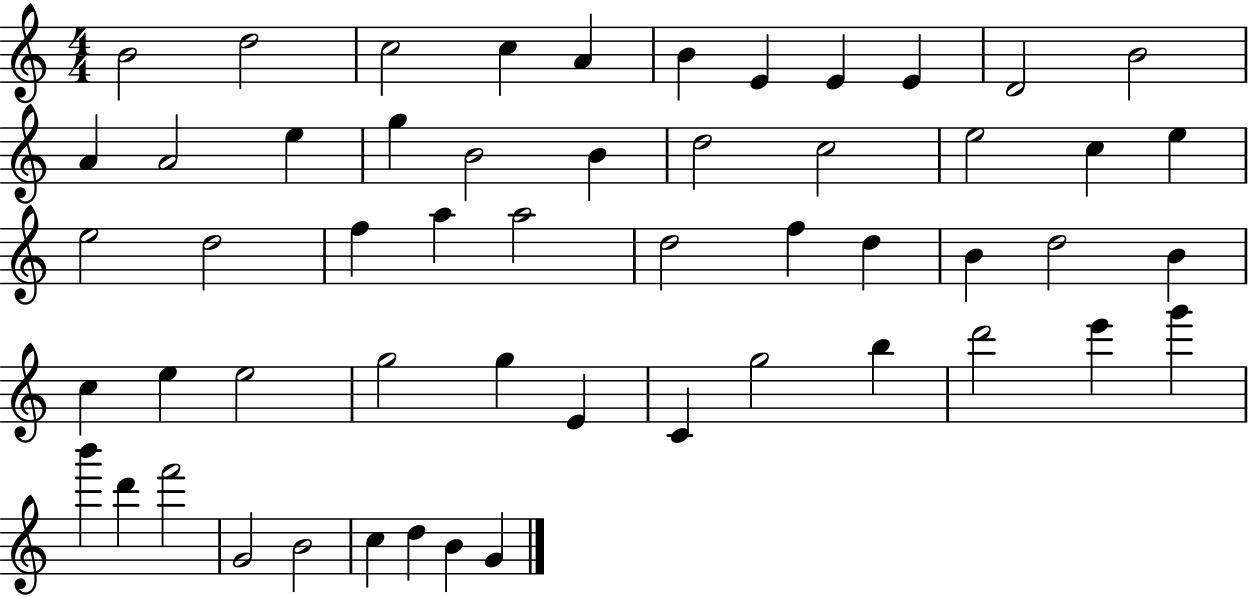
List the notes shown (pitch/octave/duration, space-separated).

B4/h D5/h C5/h C5/q A4/q B4/q E4/q E4/q E4/q D4/h B4/h A4/q A4/h E5/q G5/q B4/h B4/q D5/h C5/h E5/h C5/q E5/q E5/h D5/h F5/q A5/q A5/h D5/h F5/q D5/q B4/q D5/h B4/q C5/q E5/q E5/h G5/h G5/q E4/q C4/q G5/h B5/q D6/h E6/q G6/q B6/q D6/q F6/h G4/h B4/h C5/q D5/q B4/q G4/q